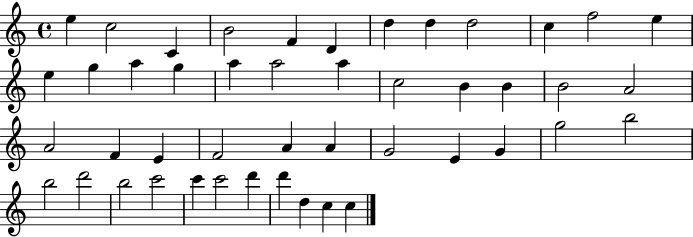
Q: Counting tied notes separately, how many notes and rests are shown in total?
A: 46